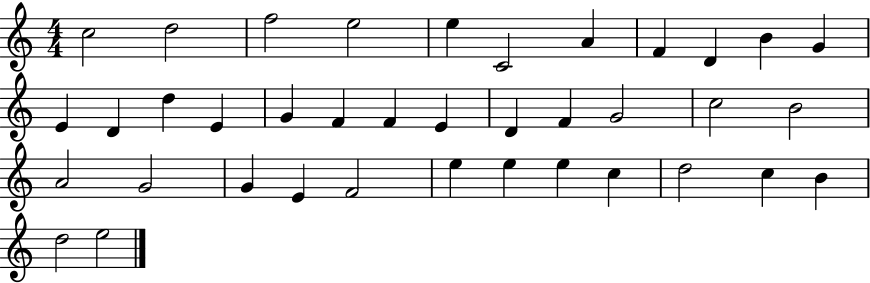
C5/h D5/h F5/h E5/h E5/q C4/h A4/q F4/q D4/q B4/q G4/q E4/q D4/q D5/q E4/q G4/q F4/q F4/q E4/q D4/q F4/q G4/h C5/h B4/h A4/h G4/h G4/q E4/q F4/h E5/q E5/q E5/q C5/q D5/h C5/q B4/q D5/h E5/h